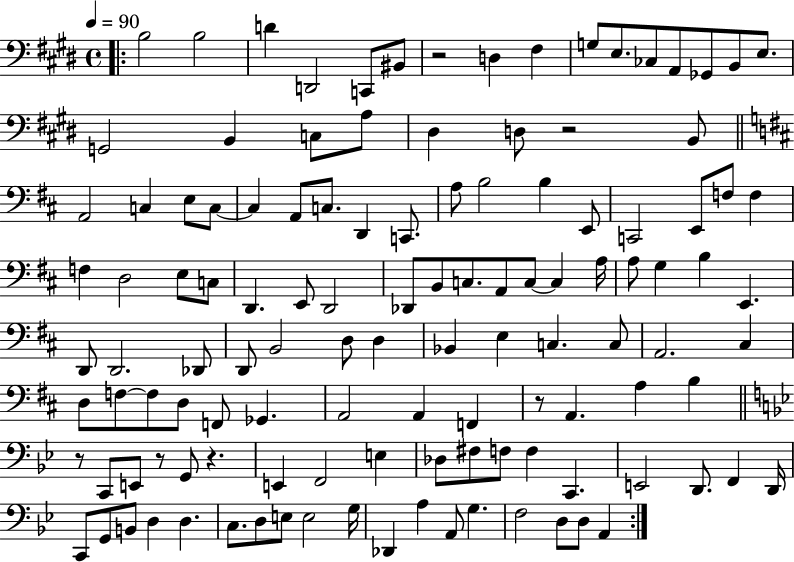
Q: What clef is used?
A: bass